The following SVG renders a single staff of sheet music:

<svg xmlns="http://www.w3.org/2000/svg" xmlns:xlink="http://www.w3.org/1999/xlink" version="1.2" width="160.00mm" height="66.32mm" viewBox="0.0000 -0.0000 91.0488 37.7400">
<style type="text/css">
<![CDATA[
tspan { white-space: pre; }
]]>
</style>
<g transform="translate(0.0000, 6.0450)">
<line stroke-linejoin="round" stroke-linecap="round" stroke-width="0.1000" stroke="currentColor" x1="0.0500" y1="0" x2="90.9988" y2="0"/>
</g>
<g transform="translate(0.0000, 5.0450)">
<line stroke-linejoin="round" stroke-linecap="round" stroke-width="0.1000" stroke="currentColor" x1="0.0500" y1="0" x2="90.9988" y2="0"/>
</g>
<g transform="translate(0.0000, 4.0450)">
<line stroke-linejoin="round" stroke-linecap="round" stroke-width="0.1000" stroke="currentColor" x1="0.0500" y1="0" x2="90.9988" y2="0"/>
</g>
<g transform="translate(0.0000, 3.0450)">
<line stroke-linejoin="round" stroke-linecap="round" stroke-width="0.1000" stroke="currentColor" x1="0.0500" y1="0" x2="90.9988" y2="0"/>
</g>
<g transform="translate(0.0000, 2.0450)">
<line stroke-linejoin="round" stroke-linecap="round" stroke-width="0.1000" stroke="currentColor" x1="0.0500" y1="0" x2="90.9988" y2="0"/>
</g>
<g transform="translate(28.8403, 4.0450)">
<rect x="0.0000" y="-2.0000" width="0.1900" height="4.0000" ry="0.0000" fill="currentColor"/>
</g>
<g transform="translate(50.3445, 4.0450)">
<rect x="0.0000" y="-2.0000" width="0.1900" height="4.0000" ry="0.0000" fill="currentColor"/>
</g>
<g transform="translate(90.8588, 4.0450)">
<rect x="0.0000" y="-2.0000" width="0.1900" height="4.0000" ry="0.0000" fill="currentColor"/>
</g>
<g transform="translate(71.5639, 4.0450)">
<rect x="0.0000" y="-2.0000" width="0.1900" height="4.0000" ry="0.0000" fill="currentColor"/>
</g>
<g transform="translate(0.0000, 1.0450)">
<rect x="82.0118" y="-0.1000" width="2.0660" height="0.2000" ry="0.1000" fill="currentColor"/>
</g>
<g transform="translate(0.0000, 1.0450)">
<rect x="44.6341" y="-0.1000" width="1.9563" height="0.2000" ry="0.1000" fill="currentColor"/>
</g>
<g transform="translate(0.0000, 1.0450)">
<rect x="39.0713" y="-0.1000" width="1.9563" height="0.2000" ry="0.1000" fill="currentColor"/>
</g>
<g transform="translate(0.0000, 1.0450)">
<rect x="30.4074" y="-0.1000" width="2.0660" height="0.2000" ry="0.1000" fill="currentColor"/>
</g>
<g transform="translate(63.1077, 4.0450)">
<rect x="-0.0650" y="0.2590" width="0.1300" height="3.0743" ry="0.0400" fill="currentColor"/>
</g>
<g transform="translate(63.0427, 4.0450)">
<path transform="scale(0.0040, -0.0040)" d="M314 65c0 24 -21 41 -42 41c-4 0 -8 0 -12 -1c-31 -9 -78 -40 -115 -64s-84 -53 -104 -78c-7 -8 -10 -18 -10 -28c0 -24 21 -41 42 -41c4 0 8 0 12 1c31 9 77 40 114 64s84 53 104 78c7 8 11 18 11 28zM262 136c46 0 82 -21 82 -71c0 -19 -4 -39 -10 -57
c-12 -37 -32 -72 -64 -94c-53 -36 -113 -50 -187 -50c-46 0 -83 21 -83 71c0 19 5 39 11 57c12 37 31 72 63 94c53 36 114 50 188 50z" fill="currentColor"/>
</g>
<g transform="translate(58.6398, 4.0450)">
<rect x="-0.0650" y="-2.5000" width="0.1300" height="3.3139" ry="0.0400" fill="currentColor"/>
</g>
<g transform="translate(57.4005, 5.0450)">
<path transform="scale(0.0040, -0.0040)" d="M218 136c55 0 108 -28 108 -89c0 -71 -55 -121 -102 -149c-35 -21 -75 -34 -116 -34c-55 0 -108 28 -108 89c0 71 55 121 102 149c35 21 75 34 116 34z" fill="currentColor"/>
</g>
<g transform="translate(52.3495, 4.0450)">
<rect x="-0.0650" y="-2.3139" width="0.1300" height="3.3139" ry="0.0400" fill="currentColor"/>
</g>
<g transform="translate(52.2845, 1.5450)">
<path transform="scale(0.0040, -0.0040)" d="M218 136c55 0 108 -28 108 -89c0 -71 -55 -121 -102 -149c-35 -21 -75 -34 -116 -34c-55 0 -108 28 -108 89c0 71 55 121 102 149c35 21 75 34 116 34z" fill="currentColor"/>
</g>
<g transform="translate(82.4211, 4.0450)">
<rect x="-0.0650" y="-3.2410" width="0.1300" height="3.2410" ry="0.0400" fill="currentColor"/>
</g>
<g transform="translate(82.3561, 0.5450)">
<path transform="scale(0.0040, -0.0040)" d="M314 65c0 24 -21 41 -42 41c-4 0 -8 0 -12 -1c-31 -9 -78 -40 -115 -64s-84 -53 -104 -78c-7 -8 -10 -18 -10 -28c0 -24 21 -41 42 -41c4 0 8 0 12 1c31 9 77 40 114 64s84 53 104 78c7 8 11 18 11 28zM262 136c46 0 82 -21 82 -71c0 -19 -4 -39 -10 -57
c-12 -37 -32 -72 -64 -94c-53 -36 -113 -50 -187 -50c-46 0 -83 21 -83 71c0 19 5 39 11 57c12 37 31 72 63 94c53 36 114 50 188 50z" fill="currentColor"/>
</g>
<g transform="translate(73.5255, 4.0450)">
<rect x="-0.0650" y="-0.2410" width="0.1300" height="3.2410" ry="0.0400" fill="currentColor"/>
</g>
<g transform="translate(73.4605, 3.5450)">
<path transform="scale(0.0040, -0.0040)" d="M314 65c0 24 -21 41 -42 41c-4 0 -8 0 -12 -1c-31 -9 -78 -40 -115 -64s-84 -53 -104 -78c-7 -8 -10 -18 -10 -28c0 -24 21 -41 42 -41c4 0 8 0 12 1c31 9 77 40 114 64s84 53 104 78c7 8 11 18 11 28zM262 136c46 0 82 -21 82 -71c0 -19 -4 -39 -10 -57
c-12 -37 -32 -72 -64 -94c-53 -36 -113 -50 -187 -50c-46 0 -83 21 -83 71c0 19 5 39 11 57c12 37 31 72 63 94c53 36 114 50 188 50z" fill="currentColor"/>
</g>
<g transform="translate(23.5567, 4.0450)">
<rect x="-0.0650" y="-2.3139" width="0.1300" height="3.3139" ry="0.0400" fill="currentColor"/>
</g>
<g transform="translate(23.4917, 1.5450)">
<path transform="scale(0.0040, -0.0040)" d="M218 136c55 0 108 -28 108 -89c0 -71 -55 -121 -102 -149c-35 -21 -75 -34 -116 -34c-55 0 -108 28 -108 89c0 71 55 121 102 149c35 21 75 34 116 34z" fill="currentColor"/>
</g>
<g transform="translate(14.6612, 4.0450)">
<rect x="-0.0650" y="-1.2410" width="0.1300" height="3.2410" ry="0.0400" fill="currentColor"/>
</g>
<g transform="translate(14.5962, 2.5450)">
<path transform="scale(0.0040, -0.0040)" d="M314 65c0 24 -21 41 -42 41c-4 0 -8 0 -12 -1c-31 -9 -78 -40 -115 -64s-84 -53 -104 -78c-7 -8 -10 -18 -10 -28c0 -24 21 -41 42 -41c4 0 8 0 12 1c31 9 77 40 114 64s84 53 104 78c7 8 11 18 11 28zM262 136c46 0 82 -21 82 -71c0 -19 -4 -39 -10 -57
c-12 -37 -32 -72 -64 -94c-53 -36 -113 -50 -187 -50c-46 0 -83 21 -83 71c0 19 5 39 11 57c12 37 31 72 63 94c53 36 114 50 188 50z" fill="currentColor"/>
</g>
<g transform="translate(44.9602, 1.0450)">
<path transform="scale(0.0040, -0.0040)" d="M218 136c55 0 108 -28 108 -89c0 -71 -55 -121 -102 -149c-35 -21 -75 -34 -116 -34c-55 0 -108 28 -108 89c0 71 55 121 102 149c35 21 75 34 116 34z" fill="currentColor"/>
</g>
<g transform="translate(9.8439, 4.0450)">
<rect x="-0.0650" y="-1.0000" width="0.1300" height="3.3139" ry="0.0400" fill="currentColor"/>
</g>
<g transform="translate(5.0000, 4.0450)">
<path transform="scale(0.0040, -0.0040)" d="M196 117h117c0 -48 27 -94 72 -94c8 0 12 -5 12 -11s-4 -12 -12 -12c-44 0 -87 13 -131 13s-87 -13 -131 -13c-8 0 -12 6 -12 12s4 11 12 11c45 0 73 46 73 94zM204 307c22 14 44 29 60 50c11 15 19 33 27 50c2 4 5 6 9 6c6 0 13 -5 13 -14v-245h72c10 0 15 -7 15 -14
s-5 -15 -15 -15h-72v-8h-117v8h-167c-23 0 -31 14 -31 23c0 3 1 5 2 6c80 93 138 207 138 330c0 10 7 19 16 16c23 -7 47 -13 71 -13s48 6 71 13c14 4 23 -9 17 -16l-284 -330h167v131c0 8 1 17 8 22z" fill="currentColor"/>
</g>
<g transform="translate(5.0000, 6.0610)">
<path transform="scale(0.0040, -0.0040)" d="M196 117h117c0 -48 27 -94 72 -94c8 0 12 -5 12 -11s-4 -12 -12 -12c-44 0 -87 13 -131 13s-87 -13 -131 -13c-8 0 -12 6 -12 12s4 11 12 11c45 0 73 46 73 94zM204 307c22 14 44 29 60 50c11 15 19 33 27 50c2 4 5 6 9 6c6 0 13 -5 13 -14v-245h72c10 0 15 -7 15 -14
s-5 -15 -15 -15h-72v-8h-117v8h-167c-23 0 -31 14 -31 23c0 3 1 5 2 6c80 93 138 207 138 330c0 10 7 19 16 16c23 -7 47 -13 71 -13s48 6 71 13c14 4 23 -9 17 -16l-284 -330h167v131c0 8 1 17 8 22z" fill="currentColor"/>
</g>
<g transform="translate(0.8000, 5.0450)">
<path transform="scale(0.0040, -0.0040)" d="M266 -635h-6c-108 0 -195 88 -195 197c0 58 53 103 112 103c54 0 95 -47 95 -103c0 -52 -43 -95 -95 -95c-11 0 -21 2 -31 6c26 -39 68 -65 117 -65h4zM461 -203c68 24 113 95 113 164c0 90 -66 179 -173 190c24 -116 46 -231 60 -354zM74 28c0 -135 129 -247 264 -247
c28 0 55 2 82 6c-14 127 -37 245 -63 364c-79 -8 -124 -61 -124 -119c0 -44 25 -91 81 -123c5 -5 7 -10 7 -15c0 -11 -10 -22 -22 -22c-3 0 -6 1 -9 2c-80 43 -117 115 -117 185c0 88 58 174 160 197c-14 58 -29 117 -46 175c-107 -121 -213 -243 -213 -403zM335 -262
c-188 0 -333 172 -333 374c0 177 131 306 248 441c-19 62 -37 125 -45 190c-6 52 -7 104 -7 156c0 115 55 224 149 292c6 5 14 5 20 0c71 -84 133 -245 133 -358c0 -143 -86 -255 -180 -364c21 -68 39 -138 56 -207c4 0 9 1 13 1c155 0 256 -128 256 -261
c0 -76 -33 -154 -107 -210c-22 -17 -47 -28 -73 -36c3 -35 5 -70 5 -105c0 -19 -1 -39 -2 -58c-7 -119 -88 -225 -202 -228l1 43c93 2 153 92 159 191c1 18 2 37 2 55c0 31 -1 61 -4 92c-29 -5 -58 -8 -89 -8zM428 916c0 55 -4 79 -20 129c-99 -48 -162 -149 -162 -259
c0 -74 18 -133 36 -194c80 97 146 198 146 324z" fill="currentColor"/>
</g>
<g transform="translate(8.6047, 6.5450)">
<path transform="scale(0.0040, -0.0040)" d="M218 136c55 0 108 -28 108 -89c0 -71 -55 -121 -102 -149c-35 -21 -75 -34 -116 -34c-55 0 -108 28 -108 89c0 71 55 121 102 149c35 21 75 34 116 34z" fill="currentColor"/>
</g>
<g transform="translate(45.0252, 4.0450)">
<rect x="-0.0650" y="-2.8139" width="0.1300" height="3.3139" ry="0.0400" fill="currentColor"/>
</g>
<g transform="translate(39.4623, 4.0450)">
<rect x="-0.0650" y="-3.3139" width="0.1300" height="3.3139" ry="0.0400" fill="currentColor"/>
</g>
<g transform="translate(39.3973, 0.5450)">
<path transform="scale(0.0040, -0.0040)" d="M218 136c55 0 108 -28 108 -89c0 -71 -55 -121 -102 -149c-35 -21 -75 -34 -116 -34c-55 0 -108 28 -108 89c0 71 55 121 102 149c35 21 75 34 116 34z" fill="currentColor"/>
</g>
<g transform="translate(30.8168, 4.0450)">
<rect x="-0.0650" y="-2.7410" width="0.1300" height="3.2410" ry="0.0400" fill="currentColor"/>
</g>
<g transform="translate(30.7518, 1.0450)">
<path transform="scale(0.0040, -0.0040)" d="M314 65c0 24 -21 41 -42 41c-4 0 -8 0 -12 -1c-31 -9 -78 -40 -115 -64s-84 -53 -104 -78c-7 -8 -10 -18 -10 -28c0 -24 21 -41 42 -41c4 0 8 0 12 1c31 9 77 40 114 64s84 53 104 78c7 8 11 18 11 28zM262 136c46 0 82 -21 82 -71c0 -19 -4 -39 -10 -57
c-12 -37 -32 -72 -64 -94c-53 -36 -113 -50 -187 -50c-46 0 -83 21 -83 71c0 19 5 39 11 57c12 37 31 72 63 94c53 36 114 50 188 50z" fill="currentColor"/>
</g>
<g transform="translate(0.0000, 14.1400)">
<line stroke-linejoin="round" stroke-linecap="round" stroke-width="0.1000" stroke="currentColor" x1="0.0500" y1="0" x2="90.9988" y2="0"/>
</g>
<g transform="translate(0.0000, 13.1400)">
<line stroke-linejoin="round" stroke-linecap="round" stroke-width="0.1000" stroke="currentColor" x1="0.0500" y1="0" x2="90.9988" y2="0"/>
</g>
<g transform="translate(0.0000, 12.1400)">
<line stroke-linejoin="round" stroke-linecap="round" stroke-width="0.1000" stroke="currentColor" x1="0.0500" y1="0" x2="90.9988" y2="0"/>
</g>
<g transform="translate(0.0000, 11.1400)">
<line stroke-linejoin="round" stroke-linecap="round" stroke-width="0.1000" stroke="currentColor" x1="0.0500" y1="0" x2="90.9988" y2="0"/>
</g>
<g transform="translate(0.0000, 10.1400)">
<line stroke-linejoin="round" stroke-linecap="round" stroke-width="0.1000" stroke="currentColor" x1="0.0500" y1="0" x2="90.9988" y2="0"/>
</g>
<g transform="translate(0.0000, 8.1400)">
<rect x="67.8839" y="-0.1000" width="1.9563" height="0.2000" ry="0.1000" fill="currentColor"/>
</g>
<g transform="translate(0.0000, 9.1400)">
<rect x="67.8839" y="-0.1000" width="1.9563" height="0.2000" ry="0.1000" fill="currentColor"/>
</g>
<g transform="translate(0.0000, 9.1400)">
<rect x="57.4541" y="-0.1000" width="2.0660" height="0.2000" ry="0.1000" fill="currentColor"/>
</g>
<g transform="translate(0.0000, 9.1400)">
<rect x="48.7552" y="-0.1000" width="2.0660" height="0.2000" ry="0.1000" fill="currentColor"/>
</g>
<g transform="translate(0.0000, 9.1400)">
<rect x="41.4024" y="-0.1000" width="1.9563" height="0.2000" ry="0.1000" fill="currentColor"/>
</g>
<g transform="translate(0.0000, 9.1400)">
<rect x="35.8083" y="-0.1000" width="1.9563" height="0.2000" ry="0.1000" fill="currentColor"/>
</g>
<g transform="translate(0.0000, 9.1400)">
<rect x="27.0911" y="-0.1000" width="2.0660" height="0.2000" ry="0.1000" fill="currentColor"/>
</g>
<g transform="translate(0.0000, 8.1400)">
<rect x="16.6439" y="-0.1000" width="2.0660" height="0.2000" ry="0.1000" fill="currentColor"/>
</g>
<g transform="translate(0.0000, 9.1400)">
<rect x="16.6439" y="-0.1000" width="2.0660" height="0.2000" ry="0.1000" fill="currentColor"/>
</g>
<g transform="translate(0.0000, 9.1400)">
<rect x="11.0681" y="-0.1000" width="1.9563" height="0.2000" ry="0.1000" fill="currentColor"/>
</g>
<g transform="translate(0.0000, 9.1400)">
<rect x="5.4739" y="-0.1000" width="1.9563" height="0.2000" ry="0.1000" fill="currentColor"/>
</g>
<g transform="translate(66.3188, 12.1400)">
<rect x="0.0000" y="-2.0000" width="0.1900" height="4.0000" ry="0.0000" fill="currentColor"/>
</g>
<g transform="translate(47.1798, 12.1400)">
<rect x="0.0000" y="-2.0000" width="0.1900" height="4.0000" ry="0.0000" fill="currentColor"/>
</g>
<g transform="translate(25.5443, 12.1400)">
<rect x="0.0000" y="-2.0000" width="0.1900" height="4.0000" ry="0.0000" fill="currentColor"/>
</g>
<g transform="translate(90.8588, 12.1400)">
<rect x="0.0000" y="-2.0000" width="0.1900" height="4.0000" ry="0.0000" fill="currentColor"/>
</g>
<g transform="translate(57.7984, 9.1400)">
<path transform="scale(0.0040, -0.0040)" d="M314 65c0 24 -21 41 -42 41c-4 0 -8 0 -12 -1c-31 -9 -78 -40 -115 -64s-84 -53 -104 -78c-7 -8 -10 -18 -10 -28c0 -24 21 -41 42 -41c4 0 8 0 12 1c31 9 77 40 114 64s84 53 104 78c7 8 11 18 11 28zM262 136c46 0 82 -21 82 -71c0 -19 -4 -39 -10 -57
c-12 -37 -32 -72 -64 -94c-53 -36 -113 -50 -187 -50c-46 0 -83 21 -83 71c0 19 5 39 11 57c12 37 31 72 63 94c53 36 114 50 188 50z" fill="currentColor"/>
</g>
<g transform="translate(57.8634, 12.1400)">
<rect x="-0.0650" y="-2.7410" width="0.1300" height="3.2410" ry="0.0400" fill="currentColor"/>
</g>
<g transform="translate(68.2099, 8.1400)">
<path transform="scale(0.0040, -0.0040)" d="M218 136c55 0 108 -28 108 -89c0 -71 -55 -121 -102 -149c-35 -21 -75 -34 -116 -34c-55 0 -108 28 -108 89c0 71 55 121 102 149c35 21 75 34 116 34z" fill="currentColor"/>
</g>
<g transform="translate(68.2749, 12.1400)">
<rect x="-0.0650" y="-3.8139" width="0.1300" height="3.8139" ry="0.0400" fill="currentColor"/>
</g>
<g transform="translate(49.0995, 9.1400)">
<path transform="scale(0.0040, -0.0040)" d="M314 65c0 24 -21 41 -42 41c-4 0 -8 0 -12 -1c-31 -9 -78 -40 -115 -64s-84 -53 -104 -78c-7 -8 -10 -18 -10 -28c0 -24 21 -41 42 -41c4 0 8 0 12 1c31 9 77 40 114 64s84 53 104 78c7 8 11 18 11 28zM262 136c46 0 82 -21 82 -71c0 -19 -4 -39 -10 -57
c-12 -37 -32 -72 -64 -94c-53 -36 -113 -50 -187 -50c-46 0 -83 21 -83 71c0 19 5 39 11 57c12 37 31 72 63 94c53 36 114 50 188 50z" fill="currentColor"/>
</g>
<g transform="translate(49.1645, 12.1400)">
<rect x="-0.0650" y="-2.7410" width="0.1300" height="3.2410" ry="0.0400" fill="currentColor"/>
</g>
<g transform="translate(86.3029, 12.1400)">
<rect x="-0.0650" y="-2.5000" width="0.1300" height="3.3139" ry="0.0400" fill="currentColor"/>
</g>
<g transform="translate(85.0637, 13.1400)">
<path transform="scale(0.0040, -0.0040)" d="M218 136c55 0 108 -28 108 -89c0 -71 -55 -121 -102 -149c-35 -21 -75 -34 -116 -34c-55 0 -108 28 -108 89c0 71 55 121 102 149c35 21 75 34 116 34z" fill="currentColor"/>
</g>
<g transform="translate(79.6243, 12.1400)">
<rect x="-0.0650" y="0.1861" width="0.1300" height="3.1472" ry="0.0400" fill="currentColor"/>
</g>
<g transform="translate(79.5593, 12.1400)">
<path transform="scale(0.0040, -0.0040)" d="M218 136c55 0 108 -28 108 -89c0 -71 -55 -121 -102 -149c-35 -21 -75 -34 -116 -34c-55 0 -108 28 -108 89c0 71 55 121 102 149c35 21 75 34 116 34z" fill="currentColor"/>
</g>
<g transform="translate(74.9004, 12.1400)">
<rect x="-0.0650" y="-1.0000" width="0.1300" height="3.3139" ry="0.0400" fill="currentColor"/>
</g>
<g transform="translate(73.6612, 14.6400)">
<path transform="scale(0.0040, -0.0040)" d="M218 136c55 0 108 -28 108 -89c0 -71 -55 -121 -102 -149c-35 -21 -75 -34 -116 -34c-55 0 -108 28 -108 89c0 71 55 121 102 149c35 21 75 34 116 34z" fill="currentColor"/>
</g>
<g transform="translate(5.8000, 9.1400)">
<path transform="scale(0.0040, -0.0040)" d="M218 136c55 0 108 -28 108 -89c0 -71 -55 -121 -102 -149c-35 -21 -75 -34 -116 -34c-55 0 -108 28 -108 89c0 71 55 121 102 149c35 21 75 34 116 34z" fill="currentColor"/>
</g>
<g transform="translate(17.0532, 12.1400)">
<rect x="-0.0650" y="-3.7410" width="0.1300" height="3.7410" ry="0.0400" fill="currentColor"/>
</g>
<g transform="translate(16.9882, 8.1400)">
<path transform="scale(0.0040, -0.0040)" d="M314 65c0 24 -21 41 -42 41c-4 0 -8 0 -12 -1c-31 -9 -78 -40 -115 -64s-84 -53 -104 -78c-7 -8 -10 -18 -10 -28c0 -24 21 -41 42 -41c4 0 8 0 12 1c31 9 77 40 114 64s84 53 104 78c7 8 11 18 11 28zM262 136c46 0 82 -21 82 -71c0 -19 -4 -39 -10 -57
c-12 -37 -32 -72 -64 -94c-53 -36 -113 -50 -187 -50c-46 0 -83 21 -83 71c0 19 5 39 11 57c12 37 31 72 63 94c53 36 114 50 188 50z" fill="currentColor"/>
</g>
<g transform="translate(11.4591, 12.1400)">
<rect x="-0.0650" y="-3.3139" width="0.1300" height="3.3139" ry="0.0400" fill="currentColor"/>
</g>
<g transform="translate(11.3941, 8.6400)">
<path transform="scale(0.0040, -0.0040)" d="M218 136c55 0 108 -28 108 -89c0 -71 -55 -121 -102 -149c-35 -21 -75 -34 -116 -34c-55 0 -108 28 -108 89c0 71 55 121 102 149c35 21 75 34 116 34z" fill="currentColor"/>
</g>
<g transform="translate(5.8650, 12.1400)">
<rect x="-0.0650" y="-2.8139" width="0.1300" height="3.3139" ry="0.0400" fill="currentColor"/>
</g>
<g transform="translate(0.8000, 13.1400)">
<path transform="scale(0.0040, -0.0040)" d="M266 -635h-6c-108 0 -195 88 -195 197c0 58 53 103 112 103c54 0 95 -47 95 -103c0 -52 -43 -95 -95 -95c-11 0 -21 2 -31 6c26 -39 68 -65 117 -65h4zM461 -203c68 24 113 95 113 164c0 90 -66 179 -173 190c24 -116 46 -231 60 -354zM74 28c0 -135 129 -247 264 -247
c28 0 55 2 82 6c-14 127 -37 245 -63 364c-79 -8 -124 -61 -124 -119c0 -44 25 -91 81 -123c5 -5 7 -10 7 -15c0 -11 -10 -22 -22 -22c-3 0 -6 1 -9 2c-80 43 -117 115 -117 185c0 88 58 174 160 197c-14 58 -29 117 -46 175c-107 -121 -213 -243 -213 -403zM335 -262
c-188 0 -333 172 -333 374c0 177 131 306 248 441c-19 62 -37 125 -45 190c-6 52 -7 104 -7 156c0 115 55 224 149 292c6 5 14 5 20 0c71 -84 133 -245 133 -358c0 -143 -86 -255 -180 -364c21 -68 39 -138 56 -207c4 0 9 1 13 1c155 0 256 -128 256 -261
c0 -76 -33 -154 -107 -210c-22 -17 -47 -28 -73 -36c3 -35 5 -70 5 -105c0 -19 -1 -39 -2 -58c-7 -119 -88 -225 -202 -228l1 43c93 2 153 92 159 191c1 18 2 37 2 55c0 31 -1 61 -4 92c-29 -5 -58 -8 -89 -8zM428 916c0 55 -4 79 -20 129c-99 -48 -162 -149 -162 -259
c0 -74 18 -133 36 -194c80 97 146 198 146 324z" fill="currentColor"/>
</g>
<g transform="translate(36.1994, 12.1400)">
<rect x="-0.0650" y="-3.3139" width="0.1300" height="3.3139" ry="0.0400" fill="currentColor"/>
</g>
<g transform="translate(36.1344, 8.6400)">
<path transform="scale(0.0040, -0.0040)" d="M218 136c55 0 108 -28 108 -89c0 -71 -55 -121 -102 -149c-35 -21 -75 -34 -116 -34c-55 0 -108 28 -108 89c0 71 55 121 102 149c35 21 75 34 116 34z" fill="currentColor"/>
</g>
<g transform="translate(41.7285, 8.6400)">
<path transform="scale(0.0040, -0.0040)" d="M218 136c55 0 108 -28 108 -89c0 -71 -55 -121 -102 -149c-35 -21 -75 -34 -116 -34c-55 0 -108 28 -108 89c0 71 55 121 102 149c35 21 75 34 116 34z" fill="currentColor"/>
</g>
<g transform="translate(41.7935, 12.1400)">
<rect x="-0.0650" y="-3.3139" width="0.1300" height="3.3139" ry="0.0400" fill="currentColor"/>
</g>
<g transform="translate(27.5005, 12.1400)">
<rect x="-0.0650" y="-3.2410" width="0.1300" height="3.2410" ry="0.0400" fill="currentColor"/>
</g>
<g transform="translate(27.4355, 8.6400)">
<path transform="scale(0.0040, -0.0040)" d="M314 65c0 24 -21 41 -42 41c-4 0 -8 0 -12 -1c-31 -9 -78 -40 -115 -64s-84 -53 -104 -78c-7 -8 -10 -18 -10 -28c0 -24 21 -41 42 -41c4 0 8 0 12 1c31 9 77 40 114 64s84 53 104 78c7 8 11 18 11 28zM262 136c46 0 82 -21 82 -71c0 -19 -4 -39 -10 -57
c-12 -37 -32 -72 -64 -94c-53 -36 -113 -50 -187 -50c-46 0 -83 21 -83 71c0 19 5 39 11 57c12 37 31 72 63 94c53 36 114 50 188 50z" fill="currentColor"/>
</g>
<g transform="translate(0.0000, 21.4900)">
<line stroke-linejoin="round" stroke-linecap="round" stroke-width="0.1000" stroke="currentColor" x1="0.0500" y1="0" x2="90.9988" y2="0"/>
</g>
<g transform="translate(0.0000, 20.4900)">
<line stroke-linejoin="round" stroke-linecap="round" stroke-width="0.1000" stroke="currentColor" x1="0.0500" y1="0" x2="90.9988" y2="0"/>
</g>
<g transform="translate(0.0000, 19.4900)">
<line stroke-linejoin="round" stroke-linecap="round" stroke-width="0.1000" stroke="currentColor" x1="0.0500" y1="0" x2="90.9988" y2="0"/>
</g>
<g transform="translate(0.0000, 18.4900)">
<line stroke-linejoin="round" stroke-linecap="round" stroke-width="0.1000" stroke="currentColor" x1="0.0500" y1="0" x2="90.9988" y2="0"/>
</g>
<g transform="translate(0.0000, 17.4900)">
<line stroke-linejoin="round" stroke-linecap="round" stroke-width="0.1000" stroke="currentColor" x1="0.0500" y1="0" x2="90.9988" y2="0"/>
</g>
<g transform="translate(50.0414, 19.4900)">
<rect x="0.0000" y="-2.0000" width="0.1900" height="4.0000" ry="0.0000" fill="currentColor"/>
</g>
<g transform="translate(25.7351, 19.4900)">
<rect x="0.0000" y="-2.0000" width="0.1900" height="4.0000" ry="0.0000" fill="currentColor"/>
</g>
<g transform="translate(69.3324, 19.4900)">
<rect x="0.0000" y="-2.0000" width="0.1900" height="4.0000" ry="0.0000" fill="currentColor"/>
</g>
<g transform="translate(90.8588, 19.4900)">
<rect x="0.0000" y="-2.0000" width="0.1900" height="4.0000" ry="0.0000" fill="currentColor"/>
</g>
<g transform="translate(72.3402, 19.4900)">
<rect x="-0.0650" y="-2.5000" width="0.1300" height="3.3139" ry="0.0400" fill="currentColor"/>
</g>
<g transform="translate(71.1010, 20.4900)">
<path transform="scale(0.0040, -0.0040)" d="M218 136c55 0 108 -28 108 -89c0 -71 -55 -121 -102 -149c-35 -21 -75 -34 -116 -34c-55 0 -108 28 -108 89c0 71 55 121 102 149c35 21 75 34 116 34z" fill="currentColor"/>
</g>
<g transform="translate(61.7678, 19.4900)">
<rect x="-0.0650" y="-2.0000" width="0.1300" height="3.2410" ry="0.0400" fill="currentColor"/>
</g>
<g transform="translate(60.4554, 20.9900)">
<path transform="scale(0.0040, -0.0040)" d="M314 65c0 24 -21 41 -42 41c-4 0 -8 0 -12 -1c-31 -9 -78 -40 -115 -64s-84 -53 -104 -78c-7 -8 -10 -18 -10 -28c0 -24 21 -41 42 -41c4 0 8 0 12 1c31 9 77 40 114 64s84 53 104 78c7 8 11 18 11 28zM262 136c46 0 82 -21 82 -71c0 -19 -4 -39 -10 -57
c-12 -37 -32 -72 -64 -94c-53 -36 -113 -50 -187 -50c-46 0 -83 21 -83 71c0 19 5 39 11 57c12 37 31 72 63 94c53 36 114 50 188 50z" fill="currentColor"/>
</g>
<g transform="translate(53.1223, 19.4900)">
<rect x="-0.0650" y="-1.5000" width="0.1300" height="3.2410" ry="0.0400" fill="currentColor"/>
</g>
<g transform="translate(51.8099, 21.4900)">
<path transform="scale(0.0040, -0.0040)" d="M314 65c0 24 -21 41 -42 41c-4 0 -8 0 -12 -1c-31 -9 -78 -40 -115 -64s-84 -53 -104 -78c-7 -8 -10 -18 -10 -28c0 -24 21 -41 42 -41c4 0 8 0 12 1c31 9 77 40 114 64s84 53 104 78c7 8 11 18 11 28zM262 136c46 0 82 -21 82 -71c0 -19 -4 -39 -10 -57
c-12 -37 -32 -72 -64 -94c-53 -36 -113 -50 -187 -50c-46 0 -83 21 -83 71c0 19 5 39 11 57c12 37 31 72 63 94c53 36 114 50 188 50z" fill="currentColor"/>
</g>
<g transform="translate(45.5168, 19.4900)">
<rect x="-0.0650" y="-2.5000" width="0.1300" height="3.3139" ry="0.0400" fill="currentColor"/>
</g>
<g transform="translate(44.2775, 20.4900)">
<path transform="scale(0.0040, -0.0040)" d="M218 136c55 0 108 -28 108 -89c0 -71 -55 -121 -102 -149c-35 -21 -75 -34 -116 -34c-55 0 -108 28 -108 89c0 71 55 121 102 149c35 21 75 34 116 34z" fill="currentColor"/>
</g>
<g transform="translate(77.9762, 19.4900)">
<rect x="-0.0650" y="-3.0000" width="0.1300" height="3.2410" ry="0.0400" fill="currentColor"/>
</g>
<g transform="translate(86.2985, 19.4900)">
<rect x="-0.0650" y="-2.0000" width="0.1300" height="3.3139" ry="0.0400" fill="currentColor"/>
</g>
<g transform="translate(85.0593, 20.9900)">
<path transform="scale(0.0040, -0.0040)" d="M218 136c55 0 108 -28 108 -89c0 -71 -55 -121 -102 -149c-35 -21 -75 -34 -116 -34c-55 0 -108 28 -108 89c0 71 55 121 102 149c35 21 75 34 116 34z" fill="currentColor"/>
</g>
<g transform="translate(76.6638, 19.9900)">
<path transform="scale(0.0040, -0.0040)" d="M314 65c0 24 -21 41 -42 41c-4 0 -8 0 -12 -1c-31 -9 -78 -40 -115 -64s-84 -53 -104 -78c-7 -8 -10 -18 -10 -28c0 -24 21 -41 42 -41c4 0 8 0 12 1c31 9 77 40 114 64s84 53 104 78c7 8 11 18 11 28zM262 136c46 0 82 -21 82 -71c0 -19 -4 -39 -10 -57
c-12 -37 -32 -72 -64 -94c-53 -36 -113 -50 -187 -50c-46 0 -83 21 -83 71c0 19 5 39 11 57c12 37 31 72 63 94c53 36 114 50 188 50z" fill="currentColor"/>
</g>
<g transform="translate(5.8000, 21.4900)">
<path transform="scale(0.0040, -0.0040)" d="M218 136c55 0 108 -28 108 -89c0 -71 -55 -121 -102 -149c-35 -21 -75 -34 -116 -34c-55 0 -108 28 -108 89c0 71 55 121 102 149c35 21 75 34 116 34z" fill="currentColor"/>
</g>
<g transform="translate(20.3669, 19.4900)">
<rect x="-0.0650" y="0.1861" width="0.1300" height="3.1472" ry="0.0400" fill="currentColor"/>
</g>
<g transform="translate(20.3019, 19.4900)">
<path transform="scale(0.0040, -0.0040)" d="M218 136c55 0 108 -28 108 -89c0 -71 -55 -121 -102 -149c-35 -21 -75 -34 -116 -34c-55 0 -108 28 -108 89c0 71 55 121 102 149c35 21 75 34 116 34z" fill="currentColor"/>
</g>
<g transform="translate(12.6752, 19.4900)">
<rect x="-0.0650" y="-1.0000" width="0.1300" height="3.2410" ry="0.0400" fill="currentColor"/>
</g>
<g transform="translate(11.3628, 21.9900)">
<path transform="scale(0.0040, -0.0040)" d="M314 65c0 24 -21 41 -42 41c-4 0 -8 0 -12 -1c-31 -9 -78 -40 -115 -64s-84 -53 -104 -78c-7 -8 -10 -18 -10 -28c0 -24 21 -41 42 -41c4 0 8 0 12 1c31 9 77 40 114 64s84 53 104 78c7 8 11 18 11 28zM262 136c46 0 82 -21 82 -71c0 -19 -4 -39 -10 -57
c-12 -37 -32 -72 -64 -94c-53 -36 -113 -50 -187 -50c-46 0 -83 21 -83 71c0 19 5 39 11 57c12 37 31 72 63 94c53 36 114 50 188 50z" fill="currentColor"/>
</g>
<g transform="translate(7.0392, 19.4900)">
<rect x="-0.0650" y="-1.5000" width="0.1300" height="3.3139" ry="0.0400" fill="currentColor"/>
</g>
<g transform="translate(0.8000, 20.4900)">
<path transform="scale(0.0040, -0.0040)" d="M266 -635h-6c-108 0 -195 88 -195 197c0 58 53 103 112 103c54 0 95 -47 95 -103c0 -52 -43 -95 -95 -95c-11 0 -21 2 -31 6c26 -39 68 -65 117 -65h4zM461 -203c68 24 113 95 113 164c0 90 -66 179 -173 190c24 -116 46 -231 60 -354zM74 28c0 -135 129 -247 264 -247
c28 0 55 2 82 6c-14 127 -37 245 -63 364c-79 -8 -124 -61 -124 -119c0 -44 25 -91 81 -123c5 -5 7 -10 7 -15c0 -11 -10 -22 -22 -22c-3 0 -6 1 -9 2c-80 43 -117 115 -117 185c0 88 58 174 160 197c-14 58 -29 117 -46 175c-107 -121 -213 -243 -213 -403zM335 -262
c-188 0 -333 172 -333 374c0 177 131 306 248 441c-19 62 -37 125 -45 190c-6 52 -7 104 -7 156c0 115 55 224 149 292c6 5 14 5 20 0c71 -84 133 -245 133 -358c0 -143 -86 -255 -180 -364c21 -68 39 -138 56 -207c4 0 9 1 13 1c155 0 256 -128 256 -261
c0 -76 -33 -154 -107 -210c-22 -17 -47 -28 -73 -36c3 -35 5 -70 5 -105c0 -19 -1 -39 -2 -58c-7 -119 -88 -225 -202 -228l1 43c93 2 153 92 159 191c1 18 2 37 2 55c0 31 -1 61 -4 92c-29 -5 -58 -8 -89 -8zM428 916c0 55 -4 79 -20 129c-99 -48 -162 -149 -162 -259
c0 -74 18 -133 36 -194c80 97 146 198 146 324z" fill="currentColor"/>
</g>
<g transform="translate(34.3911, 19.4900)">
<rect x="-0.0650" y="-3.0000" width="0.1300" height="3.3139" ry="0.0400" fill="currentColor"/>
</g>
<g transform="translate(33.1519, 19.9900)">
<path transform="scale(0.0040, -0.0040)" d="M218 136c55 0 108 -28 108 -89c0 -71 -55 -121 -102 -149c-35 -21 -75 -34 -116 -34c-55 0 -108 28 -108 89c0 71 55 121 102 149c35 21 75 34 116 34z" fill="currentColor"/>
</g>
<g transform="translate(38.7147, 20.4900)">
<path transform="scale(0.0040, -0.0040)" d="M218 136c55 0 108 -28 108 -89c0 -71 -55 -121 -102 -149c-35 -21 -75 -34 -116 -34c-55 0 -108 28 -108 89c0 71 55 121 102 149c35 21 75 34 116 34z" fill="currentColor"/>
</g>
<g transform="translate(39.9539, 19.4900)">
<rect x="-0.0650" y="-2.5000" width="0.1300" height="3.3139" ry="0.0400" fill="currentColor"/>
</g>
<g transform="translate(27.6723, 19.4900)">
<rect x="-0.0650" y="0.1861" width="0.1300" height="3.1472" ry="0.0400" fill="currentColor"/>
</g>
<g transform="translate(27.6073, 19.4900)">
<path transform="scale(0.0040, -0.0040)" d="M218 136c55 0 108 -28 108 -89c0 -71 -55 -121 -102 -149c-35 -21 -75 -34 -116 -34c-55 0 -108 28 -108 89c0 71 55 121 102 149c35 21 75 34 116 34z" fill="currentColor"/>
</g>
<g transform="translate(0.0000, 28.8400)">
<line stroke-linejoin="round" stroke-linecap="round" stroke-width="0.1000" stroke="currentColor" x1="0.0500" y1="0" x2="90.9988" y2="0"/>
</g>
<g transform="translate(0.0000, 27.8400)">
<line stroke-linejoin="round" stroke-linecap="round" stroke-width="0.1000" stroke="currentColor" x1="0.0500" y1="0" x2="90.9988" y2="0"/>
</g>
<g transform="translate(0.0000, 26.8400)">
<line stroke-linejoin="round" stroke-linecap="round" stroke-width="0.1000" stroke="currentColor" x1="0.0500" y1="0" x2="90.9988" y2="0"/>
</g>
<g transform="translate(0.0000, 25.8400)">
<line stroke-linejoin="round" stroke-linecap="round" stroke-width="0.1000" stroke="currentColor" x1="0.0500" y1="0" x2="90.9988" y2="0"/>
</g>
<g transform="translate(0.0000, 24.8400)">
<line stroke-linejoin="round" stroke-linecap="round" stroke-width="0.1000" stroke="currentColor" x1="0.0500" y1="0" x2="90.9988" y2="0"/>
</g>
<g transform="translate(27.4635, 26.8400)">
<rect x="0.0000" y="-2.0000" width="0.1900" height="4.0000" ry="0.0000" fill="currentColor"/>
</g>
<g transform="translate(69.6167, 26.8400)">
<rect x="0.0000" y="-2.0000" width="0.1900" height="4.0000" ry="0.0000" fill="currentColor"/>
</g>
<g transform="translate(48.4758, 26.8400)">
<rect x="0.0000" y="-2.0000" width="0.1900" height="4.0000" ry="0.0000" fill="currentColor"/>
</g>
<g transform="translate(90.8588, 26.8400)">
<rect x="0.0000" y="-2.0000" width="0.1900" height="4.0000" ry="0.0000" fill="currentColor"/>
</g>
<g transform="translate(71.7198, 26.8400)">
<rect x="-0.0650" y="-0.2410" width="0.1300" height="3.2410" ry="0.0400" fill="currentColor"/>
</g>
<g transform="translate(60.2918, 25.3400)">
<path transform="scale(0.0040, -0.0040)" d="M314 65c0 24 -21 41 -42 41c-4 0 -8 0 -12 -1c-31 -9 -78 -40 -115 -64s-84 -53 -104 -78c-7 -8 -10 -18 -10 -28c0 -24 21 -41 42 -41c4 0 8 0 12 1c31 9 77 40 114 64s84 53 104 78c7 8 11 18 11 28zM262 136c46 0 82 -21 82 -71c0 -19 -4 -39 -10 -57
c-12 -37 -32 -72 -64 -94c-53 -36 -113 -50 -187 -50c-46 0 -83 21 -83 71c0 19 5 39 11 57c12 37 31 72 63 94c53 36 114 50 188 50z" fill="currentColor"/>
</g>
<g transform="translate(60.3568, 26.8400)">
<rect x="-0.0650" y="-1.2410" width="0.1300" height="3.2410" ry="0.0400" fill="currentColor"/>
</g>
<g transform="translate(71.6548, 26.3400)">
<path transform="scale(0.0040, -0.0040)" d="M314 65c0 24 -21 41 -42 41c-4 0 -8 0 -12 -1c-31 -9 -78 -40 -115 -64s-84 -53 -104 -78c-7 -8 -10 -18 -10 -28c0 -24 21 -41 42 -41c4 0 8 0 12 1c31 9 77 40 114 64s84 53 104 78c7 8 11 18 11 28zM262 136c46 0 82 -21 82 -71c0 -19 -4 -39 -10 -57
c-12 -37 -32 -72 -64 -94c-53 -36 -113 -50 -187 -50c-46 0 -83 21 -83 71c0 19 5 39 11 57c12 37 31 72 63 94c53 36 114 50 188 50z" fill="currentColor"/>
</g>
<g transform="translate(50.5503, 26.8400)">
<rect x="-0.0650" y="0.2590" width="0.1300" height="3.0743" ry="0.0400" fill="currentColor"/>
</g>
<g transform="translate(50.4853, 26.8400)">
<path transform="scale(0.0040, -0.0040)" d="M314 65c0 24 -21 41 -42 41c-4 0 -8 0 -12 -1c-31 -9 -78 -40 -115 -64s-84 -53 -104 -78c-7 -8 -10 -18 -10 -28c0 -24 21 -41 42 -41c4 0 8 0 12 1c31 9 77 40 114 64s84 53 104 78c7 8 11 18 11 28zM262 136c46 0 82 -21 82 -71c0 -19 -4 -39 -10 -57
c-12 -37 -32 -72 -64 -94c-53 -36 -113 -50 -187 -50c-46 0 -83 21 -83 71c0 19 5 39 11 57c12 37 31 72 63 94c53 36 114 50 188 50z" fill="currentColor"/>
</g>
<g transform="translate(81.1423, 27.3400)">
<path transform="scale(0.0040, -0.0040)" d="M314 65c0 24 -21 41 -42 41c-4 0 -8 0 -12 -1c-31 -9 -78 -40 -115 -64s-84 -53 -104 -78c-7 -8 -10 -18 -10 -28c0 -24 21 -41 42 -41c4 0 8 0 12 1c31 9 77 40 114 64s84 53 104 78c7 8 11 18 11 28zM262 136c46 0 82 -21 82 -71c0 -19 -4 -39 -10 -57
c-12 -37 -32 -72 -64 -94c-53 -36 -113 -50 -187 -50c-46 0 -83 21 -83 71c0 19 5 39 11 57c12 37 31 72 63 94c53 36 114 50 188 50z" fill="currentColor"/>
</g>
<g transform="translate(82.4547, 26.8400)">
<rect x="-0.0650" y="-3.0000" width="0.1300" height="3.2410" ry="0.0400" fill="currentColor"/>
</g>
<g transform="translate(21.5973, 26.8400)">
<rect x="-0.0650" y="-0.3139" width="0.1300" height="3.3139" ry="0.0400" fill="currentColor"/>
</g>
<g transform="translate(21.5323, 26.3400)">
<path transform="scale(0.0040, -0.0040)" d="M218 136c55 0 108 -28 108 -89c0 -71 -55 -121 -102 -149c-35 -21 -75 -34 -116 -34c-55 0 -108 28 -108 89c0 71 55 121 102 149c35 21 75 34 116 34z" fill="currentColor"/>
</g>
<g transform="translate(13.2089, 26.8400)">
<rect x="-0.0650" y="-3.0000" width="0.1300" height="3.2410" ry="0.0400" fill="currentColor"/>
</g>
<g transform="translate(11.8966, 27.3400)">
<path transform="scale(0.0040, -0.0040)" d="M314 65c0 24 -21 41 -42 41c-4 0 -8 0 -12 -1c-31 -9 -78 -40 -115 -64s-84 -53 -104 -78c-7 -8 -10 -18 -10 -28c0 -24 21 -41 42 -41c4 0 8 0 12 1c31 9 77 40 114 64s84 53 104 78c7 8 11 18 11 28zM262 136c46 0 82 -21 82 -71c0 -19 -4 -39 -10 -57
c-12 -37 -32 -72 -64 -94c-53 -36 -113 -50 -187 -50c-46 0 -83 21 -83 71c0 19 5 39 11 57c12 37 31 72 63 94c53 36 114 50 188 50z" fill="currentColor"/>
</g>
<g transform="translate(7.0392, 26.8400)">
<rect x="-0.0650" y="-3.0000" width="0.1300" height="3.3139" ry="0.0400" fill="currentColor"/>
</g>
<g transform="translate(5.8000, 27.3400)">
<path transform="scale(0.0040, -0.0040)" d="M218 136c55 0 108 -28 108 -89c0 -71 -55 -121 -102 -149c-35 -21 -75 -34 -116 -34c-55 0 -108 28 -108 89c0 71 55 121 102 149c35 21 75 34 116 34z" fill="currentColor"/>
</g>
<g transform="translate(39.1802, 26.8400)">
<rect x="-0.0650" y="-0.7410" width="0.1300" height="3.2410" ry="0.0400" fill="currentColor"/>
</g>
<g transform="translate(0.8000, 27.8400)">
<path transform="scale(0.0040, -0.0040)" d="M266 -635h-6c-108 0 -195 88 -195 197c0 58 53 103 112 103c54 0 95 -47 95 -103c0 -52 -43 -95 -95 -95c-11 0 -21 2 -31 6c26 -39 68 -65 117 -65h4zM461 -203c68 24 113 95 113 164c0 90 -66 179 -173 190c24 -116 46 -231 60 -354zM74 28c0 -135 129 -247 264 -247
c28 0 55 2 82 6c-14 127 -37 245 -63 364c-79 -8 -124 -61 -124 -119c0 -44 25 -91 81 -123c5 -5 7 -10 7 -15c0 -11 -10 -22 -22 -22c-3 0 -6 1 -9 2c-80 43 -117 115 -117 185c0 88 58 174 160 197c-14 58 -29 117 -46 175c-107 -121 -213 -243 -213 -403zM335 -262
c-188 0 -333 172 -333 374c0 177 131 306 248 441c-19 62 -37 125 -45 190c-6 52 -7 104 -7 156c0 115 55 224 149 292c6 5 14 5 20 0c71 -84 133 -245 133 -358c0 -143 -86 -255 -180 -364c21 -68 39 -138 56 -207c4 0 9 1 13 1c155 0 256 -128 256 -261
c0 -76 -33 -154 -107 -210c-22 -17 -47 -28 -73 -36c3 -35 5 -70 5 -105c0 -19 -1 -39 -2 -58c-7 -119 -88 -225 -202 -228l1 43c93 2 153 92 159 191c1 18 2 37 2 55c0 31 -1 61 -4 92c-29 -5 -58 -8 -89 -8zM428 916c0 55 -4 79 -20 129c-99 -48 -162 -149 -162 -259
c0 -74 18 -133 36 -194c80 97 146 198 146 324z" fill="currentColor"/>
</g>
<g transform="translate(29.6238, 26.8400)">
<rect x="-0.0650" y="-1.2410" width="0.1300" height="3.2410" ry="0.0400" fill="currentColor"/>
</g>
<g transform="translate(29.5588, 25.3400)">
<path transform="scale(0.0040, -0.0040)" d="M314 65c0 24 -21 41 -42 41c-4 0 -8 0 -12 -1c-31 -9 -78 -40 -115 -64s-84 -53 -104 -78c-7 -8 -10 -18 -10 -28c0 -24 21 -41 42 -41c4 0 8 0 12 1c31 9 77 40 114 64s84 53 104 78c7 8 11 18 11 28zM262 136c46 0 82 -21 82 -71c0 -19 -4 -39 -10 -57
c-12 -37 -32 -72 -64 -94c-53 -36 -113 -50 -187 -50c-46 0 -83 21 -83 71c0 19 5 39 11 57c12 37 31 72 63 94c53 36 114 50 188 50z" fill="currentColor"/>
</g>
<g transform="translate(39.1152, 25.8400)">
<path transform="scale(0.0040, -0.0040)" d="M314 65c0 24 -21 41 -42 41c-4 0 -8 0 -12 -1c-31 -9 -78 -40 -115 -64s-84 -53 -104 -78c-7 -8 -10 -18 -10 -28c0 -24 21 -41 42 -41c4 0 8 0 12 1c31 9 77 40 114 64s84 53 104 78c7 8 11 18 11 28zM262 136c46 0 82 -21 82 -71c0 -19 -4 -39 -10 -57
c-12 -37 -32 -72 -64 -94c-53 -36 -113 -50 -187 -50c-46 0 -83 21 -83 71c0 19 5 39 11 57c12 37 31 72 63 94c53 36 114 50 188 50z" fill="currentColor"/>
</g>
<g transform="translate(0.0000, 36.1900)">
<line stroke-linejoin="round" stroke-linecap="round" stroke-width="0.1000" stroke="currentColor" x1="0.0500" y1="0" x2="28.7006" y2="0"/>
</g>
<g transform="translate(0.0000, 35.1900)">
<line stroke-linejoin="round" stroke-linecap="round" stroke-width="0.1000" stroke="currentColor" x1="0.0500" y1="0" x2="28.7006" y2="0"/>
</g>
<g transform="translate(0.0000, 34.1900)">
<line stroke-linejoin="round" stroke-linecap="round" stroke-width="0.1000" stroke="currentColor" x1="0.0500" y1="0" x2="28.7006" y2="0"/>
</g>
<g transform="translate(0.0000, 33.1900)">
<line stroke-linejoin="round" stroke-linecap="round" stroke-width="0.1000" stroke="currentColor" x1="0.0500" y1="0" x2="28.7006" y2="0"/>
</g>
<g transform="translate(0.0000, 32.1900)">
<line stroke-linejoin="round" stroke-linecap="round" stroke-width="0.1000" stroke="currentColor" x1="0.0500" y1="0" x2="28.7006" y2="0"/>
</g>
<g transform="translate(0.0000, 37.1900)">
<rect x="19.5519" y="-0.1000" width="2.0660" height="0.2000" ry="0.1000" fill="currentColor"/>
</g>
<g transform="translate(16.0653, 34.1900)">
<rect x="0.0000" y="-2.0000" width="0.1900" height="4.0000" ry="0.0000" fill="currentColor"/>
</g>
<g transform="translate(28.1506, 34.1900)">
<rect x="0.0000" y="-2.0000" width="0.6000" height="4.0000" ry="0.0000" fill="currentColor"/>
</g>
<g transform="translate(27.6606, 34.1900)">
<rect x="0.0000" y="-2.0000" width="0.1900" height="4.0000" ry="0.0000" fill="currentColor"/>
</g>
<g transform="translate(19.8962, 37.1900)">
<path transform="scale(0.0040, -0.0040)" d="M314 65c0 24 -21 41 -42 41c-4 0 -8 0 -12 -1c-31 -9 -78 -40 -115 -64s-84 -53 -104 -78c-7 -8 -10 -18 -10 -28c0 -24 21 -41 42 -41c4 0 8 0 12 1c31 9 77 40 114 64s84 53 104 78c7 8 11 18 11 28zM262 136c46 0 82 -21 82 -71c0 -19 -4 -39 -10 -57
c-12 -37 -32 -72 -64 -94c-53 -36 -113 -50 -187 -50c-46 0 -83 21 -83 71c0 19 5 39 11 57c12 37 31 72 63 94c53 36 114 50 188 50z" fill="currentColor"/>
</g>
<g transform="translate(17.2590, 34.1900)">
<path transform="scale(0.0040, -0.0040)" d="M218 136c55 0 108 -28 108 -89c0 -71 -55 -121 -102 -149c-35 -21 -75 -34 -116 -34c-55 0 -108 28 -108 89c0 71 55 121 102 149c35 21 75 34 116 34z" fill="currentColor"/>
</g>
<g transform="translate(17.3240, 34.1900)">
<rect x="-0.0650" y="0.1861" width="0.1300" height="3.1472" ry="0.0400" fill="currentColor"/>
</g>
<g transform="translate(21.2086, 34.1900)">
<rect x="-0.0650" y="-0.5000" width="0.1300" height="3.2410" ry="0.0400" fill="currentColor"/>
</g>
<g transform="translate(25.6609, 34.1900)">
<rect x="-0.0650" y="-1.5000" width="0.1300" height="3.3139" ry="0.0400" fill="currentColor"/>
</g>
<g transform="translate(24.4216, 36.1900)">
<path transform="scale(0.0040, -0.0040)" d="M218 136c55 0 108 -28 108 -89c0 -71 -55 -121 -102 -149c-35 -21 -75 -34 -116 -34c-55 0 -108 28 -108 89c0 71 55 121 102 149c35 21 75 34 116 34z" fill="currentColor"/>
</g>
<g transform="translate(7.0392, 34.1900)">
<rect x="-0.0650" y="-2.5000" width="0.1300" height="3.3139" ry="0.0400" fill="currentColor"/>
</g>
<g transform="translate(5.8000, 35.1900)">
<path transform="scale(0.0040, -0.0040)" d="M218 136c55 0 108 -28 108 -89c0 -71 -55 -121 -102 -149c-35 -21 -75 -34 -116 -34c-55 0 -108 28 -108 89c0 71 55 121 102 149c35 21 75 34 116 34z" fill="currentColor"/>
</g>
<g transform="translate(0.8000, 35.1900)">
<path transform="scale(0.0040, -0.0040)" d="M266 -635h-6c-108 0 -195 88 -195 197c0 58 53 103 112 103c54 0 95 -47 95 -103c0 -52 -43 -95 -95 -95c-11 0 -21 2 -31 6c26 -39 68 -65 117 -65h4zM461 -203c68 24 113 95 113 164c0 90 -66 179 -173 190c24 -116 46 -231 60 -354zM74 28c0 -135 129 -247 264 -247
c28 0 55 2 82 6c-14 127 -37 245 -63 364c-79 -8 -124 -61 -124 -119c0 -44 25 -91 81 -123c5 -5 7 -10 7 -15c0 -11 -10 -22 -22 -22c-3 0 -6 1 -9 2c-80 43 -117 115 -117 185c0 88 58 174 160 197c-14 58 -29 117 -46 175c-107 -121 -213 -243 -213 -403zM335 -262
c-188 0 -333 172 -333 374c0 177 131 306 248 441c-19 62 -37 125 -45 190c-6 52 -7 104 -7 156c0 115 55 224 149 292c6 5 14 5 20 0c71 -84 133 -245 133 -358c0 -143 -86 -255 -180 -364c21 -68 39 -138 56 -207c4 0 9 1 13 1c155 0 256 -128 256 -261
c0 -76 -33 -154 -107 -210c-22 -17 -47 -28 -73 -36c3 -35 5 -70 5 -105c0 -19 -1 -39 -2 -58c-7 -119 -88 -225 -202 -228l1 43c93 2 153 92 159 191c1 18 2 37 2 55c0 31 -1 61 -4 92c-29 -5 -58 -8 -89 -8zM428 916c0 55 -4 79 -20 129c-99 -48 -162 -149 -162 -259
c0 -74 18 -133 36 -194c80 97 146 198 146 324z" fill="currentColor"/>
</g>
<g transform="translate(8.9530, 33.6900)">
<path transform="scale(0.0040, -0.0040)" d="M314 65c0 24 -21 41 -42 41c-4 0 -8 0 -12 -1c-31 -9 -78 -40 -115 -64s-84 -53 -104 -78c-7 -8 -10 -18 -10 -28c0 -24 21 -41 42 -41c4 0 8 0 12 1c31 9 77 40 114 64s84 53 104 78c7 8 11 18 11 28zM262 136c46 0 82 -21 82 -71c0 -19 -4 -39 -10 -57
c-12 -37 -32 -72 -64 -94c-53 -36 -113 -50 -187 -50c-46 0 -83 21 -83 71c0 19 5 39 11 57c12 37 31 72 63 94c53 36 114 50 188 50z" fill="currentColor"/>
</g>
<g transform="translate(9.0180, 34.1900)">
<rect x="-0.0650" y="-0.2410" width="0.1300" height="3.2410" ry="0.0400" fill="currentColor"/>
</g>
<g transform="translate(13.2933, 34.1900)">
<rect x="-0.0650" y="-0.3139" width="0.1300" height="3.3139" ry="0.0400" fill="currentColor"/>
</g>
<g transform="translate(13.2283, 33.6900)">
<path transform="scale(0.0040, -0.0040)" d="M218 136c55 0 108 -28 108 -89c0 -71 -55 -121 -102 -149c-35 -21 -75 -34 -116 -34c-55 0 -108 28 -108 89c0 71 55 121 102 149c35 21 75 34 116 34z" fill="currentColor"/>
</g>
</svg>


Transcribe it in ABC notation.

X:1
T:
M:4/4
L:1/8
K:C
D2 e4 g2 | a4 b2 a2 | g2 G2 B4 | c4 b4 |
a2 b2 c'4 | b4 b2 b2 | a4 a4 | c'2 D2 B2 G2 |
E2 D4 B2 | B2 A2 G2 G2 | E4 F4 | G2 A4 F2 |
A2 A4 c2 | e4 d4 | B4 e4 | c4 A4 |
G2 c4 c2 | B2 C4 E2 |]